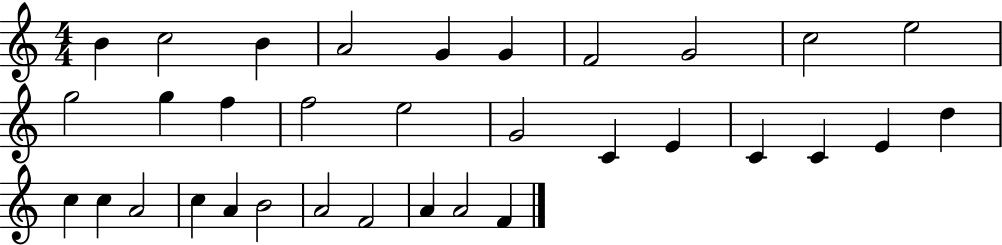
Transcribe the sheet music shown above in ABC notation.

X:1
T:
M:4/4
L:1/8
K:C
B2 c4 B2 | A4 G2 G2 | F4 G4 | c4 e4 |
g4 g2 f2 | f4 e4 | G4 C2 E2 | C2 C2 E2 d2 |
c2 c2 A4 | c2 A2 B4 | A4 F4 | A2 A4 F2 |]